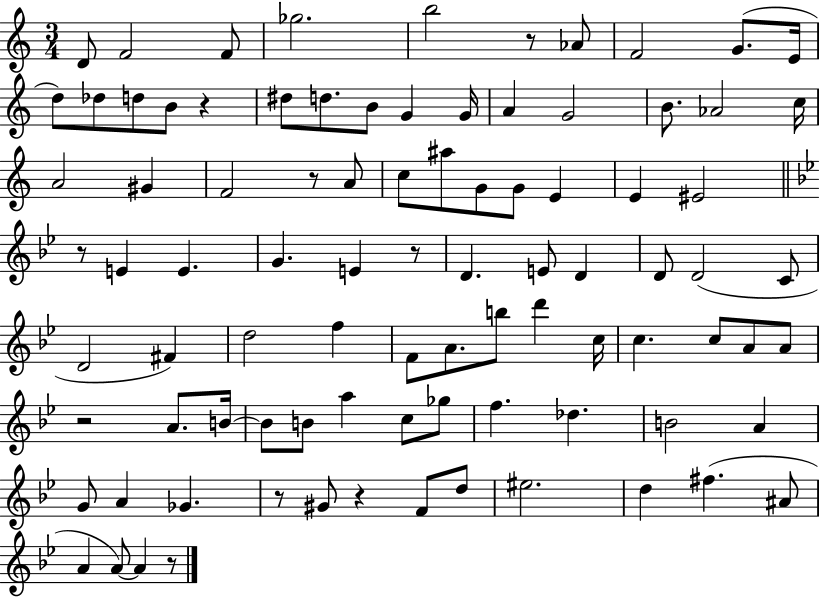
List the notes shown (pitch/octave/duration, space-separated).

D4/e F4/h F4/e Gb5/h. B5/h R/e Ab4/e F4/h G4/e. E4/s D5/e Db5/e D5/e B4/e R/q D#5/e D5/e. B4/e G4/q G4/s A4/q G4/h B4/e. Ab4/h C5/s A4/h G#4/q F4/h R/e A4/e C5/e A#5/e G4/e G4/e E4/q E4/q E#4/h R/e E4/q E4/q. G4/q. E4/q R/e D4/q. E4/e D4/q D4/e D4/h C4/e D4/h F#4/q D5/h F5/q F4/e A4/e. B5/e D6/q C5/s C5/q. C5/e A4/e A4/e R/h A4/e. B4/s B4/e B4/e A5/q C5/e Gb5/e F5/q. Db5/q. B4/h A4/q G4/e A4/q Gb4/q. R/e G#4/e R/q F4/e D5/e E#5/h. D5/q F#5/q. A#4/e A4/q A4/e A4/q R/e